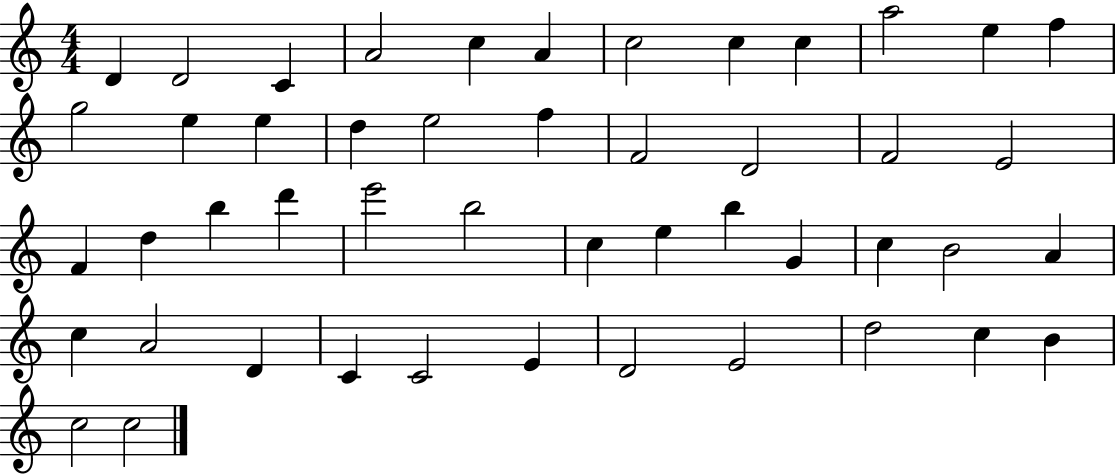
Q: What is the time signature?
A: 4/4